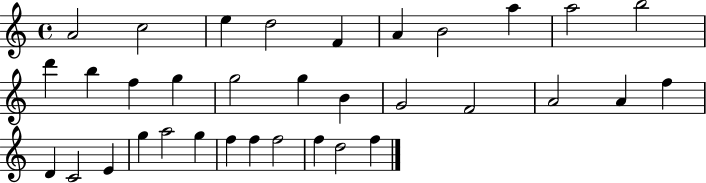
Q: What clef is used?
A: treble